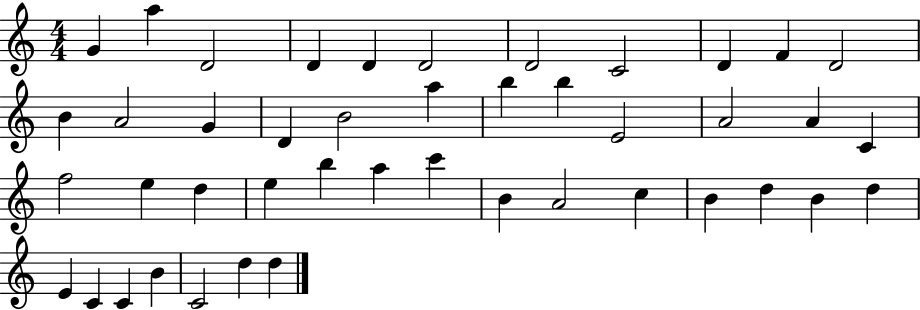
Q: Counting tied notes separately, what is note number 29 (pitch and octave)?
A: A5